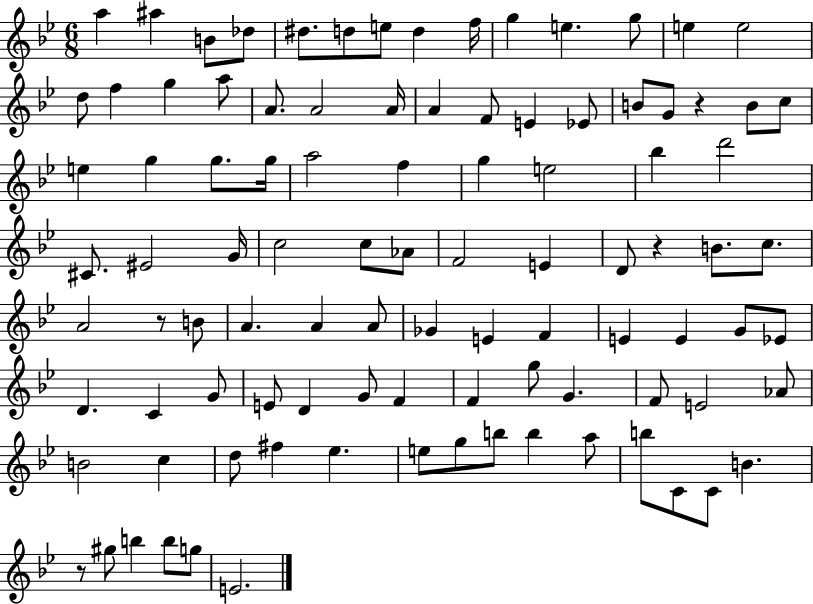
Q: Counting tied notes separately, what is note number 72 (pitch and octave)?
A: G4